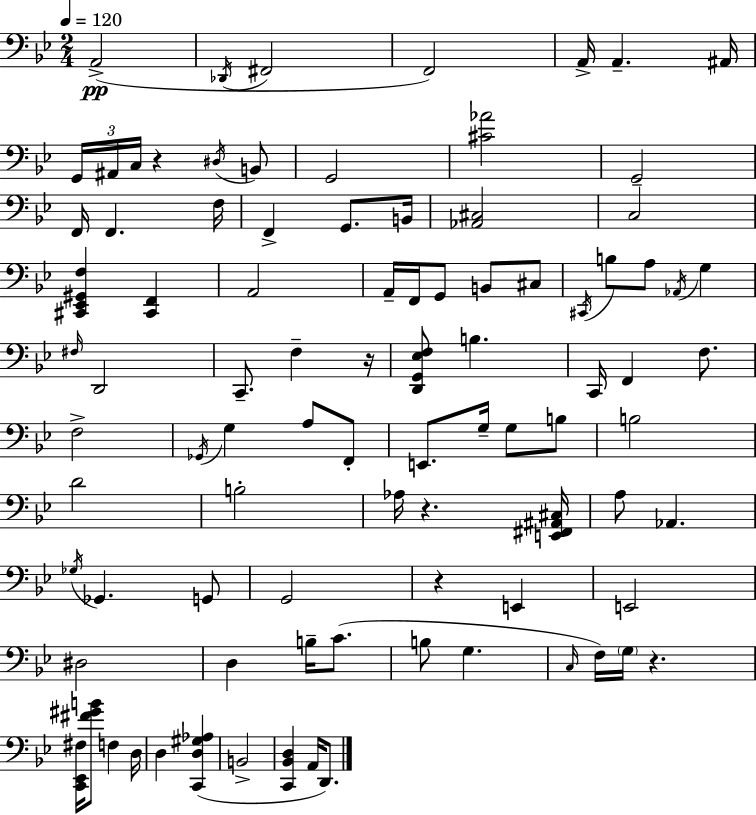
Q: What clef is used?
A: bass